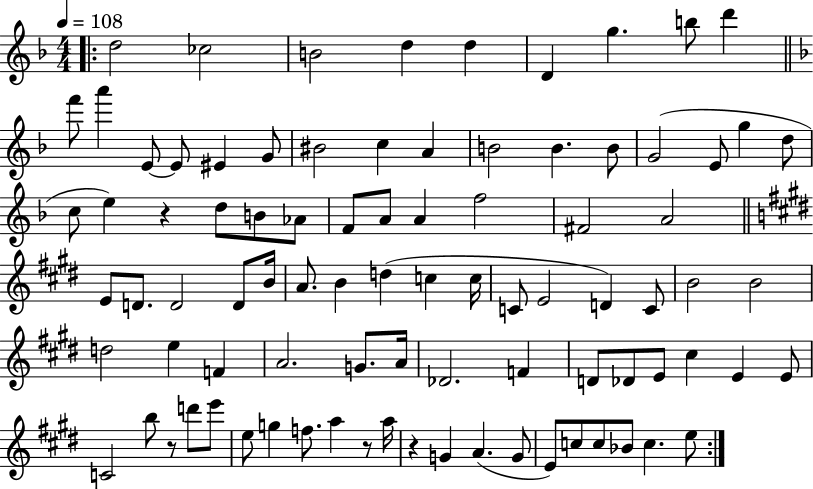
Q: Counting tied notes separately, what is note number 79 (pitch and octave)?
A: E4